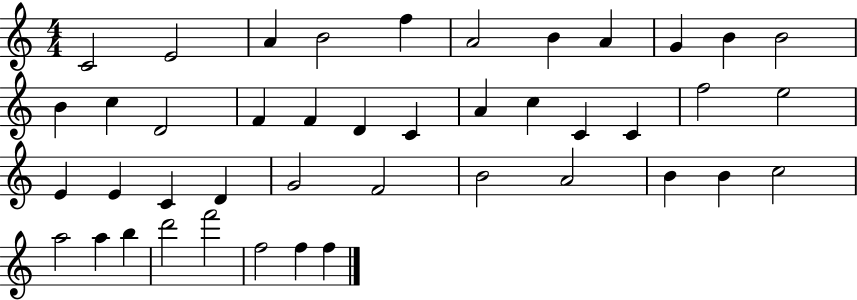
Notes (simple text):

C4/h E4/h A4/q B4/h F5/q A4/h B4/q A4/q G4/q B4/q B4/h B4/q C5/q D4/h F4/q F4/q D4/q C4/q A4/q C5/q C4/q C4/q F5/h E5/h E4/q E4/q C4/q D4/q G4/h F4/h B4/h A4/h B4/q B4/q C5/h A5/h A5/q B5/q D6/h F6/h F5/h F5/q F5/q